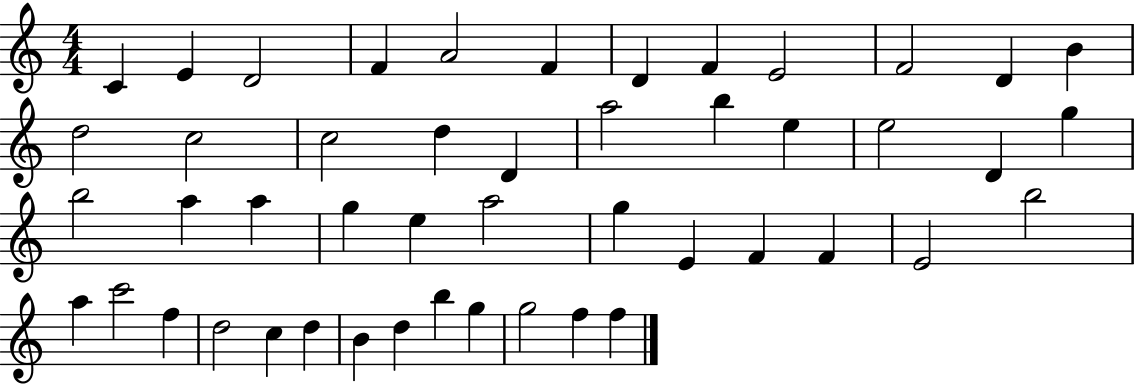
C4/q E4/q D4/h F4/q A4/h F4/q D4/q F4/q E4/h F4/h D4/q B4/q D5/h C5/h C5/h D5/q D4/q A5/h B5/q E5/q E5/h D4/q G5/q B5/h A5/q A5/q G5/q E5/q A5/h G5/q E4/q F4/q F4/q E4/h B5/h A5/q C6/h F5/q D5/h C5/q D5/q B4/q D5/q B5/q G5/q G5/h F5/q F5/q